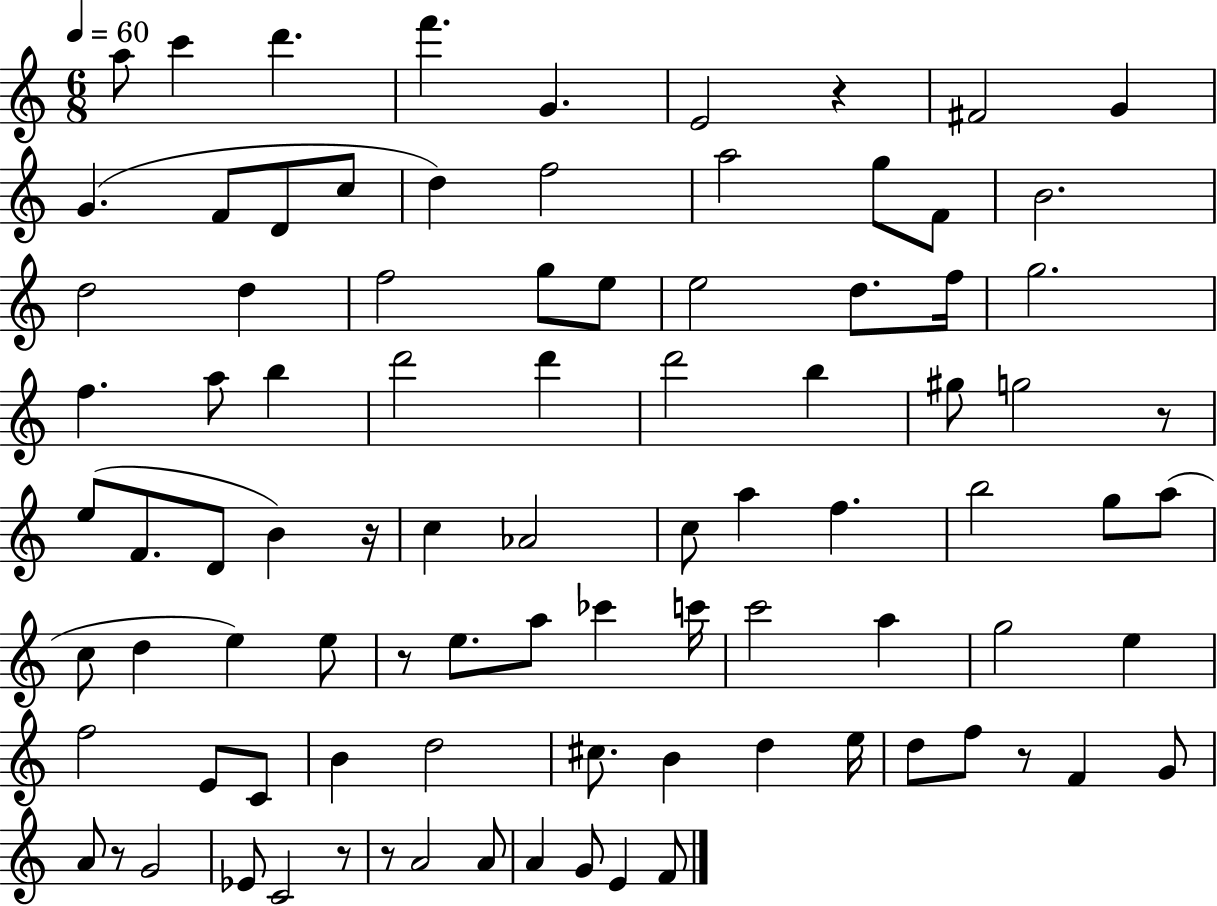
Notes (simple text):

A5/e C6/q D6/q. F6/q. G4/q. E4/h R/q F#4/h G4/q G4/q. F4/e D4/e C5/e D5/q F5/h A5/h G5/e F4/e B4/h. D5/h D5/q F5/h G5/e E5/e E5/h D5/e. F5/s G5/h. F5/q. A5/e B5/q D6/h D6/q D6/h B5/q G#5/e G5/h R/e E5/e F4/e. D4/e B4/q R/s C5/q Ab4/h C5/e A5/q F5/q. B5/h G5/e A5/e C5/e D5/q E5/q E5/e R/e E5/e. A5/e Cb6/q C6/s C6/h A5/q G5/h E5/q F5/h E4/e C4/e B4/q D5/h C#5/e. B4/q D5/q E5/s D5/e F5/e R/e F4/q G4/e A4/e R/e G4/h Eb4/e C4/h R/e R/e A4/h A4/e A4/q G4/e E4/q F4/e